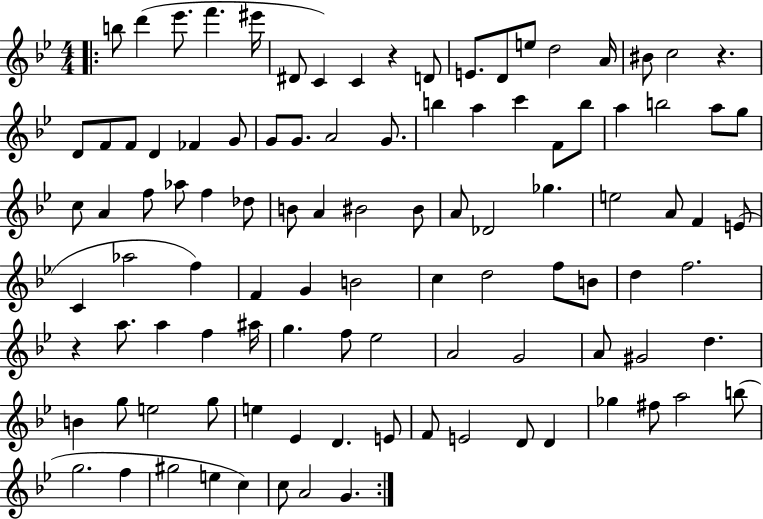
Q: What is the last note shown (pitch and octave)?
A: G4